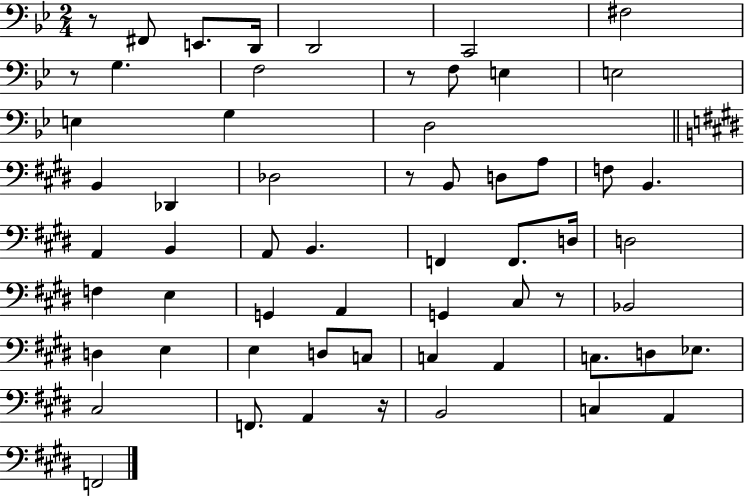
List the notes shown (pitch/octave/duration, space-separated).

R/e F#2/e E2/e. D2/s D2/h C2/h F#3/h R/e G3/q. F3/h R/e F3/e E3/q E3/h E3/q G3/q D3/h B2/q Db2/q Db3/h R/e B2/e D3/e A3/e F3/e B2/q. A2/q B2/q A2/e B2/q. F2/q F2/e. D3/s D3/h F3/q E3/q G2/q A2/q G2/q C#3/e R/e Bb2/h D3/q E3/q E3/q D3/e C3/e C3/q A2/q C3/e. D3/e Eb3/e. C#3/h F2/e. A2/q R/s B2/h C3/q A2/q F2/h